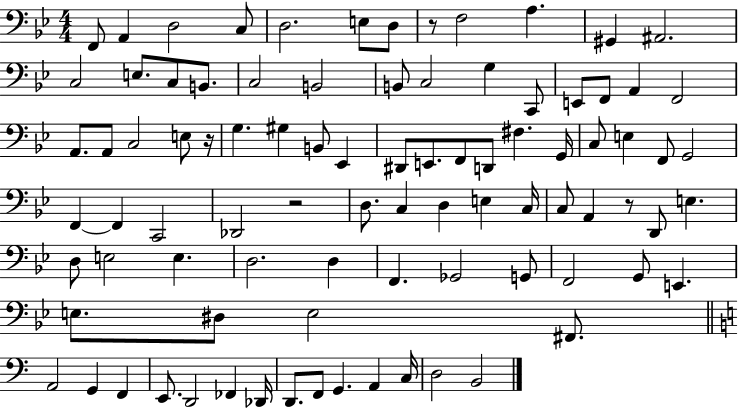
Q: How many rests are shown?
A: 4